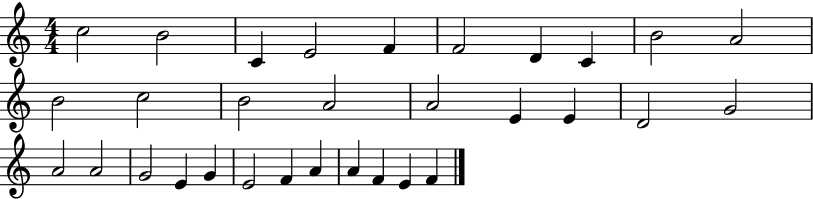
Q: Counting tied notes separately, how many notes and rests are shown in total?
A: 31